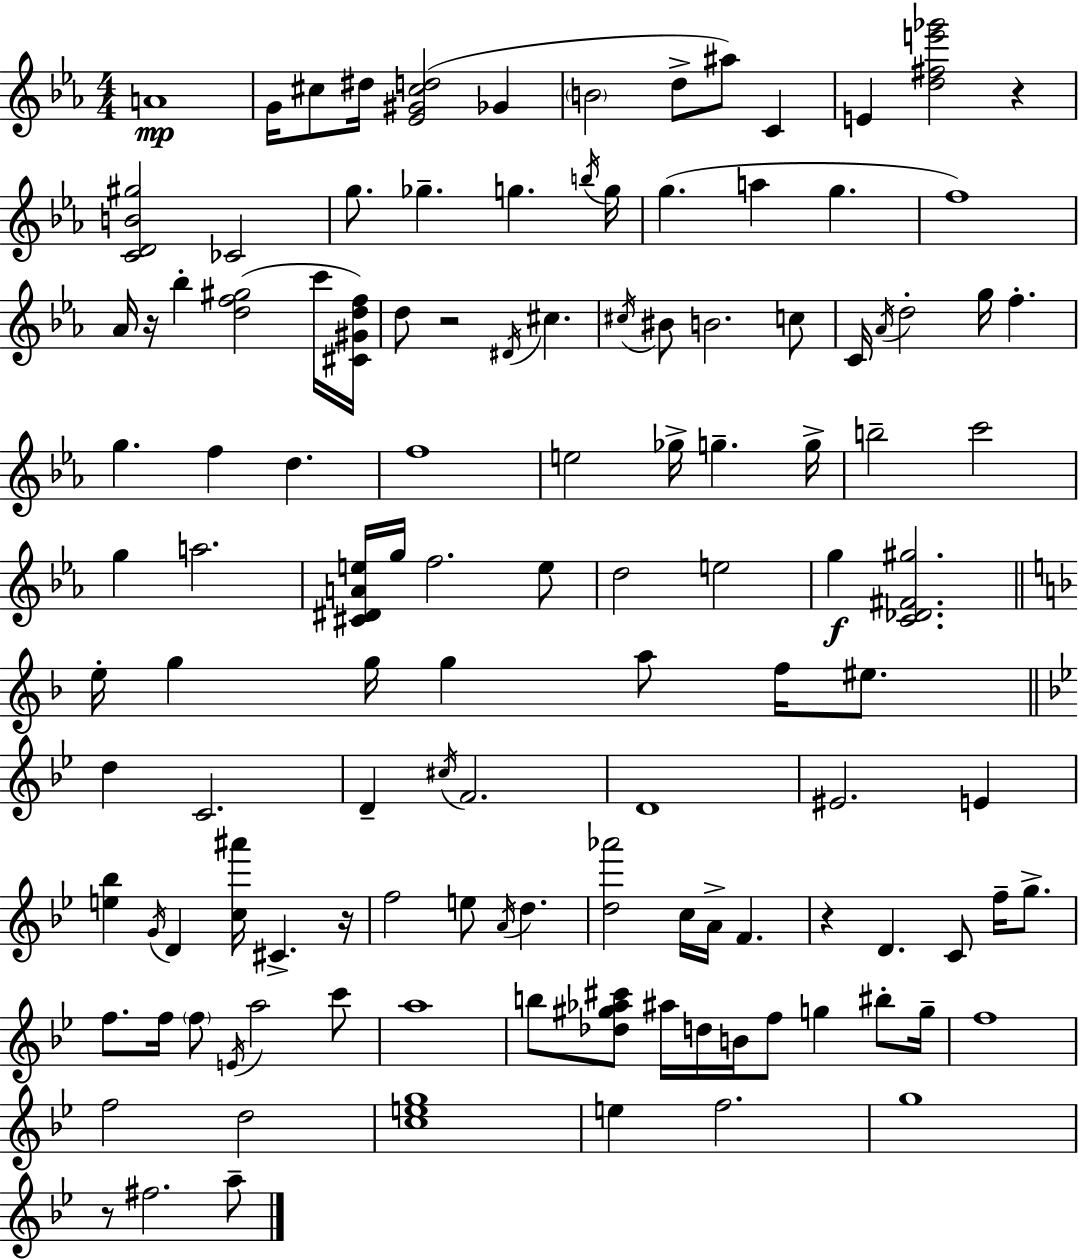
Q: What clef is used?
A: treble